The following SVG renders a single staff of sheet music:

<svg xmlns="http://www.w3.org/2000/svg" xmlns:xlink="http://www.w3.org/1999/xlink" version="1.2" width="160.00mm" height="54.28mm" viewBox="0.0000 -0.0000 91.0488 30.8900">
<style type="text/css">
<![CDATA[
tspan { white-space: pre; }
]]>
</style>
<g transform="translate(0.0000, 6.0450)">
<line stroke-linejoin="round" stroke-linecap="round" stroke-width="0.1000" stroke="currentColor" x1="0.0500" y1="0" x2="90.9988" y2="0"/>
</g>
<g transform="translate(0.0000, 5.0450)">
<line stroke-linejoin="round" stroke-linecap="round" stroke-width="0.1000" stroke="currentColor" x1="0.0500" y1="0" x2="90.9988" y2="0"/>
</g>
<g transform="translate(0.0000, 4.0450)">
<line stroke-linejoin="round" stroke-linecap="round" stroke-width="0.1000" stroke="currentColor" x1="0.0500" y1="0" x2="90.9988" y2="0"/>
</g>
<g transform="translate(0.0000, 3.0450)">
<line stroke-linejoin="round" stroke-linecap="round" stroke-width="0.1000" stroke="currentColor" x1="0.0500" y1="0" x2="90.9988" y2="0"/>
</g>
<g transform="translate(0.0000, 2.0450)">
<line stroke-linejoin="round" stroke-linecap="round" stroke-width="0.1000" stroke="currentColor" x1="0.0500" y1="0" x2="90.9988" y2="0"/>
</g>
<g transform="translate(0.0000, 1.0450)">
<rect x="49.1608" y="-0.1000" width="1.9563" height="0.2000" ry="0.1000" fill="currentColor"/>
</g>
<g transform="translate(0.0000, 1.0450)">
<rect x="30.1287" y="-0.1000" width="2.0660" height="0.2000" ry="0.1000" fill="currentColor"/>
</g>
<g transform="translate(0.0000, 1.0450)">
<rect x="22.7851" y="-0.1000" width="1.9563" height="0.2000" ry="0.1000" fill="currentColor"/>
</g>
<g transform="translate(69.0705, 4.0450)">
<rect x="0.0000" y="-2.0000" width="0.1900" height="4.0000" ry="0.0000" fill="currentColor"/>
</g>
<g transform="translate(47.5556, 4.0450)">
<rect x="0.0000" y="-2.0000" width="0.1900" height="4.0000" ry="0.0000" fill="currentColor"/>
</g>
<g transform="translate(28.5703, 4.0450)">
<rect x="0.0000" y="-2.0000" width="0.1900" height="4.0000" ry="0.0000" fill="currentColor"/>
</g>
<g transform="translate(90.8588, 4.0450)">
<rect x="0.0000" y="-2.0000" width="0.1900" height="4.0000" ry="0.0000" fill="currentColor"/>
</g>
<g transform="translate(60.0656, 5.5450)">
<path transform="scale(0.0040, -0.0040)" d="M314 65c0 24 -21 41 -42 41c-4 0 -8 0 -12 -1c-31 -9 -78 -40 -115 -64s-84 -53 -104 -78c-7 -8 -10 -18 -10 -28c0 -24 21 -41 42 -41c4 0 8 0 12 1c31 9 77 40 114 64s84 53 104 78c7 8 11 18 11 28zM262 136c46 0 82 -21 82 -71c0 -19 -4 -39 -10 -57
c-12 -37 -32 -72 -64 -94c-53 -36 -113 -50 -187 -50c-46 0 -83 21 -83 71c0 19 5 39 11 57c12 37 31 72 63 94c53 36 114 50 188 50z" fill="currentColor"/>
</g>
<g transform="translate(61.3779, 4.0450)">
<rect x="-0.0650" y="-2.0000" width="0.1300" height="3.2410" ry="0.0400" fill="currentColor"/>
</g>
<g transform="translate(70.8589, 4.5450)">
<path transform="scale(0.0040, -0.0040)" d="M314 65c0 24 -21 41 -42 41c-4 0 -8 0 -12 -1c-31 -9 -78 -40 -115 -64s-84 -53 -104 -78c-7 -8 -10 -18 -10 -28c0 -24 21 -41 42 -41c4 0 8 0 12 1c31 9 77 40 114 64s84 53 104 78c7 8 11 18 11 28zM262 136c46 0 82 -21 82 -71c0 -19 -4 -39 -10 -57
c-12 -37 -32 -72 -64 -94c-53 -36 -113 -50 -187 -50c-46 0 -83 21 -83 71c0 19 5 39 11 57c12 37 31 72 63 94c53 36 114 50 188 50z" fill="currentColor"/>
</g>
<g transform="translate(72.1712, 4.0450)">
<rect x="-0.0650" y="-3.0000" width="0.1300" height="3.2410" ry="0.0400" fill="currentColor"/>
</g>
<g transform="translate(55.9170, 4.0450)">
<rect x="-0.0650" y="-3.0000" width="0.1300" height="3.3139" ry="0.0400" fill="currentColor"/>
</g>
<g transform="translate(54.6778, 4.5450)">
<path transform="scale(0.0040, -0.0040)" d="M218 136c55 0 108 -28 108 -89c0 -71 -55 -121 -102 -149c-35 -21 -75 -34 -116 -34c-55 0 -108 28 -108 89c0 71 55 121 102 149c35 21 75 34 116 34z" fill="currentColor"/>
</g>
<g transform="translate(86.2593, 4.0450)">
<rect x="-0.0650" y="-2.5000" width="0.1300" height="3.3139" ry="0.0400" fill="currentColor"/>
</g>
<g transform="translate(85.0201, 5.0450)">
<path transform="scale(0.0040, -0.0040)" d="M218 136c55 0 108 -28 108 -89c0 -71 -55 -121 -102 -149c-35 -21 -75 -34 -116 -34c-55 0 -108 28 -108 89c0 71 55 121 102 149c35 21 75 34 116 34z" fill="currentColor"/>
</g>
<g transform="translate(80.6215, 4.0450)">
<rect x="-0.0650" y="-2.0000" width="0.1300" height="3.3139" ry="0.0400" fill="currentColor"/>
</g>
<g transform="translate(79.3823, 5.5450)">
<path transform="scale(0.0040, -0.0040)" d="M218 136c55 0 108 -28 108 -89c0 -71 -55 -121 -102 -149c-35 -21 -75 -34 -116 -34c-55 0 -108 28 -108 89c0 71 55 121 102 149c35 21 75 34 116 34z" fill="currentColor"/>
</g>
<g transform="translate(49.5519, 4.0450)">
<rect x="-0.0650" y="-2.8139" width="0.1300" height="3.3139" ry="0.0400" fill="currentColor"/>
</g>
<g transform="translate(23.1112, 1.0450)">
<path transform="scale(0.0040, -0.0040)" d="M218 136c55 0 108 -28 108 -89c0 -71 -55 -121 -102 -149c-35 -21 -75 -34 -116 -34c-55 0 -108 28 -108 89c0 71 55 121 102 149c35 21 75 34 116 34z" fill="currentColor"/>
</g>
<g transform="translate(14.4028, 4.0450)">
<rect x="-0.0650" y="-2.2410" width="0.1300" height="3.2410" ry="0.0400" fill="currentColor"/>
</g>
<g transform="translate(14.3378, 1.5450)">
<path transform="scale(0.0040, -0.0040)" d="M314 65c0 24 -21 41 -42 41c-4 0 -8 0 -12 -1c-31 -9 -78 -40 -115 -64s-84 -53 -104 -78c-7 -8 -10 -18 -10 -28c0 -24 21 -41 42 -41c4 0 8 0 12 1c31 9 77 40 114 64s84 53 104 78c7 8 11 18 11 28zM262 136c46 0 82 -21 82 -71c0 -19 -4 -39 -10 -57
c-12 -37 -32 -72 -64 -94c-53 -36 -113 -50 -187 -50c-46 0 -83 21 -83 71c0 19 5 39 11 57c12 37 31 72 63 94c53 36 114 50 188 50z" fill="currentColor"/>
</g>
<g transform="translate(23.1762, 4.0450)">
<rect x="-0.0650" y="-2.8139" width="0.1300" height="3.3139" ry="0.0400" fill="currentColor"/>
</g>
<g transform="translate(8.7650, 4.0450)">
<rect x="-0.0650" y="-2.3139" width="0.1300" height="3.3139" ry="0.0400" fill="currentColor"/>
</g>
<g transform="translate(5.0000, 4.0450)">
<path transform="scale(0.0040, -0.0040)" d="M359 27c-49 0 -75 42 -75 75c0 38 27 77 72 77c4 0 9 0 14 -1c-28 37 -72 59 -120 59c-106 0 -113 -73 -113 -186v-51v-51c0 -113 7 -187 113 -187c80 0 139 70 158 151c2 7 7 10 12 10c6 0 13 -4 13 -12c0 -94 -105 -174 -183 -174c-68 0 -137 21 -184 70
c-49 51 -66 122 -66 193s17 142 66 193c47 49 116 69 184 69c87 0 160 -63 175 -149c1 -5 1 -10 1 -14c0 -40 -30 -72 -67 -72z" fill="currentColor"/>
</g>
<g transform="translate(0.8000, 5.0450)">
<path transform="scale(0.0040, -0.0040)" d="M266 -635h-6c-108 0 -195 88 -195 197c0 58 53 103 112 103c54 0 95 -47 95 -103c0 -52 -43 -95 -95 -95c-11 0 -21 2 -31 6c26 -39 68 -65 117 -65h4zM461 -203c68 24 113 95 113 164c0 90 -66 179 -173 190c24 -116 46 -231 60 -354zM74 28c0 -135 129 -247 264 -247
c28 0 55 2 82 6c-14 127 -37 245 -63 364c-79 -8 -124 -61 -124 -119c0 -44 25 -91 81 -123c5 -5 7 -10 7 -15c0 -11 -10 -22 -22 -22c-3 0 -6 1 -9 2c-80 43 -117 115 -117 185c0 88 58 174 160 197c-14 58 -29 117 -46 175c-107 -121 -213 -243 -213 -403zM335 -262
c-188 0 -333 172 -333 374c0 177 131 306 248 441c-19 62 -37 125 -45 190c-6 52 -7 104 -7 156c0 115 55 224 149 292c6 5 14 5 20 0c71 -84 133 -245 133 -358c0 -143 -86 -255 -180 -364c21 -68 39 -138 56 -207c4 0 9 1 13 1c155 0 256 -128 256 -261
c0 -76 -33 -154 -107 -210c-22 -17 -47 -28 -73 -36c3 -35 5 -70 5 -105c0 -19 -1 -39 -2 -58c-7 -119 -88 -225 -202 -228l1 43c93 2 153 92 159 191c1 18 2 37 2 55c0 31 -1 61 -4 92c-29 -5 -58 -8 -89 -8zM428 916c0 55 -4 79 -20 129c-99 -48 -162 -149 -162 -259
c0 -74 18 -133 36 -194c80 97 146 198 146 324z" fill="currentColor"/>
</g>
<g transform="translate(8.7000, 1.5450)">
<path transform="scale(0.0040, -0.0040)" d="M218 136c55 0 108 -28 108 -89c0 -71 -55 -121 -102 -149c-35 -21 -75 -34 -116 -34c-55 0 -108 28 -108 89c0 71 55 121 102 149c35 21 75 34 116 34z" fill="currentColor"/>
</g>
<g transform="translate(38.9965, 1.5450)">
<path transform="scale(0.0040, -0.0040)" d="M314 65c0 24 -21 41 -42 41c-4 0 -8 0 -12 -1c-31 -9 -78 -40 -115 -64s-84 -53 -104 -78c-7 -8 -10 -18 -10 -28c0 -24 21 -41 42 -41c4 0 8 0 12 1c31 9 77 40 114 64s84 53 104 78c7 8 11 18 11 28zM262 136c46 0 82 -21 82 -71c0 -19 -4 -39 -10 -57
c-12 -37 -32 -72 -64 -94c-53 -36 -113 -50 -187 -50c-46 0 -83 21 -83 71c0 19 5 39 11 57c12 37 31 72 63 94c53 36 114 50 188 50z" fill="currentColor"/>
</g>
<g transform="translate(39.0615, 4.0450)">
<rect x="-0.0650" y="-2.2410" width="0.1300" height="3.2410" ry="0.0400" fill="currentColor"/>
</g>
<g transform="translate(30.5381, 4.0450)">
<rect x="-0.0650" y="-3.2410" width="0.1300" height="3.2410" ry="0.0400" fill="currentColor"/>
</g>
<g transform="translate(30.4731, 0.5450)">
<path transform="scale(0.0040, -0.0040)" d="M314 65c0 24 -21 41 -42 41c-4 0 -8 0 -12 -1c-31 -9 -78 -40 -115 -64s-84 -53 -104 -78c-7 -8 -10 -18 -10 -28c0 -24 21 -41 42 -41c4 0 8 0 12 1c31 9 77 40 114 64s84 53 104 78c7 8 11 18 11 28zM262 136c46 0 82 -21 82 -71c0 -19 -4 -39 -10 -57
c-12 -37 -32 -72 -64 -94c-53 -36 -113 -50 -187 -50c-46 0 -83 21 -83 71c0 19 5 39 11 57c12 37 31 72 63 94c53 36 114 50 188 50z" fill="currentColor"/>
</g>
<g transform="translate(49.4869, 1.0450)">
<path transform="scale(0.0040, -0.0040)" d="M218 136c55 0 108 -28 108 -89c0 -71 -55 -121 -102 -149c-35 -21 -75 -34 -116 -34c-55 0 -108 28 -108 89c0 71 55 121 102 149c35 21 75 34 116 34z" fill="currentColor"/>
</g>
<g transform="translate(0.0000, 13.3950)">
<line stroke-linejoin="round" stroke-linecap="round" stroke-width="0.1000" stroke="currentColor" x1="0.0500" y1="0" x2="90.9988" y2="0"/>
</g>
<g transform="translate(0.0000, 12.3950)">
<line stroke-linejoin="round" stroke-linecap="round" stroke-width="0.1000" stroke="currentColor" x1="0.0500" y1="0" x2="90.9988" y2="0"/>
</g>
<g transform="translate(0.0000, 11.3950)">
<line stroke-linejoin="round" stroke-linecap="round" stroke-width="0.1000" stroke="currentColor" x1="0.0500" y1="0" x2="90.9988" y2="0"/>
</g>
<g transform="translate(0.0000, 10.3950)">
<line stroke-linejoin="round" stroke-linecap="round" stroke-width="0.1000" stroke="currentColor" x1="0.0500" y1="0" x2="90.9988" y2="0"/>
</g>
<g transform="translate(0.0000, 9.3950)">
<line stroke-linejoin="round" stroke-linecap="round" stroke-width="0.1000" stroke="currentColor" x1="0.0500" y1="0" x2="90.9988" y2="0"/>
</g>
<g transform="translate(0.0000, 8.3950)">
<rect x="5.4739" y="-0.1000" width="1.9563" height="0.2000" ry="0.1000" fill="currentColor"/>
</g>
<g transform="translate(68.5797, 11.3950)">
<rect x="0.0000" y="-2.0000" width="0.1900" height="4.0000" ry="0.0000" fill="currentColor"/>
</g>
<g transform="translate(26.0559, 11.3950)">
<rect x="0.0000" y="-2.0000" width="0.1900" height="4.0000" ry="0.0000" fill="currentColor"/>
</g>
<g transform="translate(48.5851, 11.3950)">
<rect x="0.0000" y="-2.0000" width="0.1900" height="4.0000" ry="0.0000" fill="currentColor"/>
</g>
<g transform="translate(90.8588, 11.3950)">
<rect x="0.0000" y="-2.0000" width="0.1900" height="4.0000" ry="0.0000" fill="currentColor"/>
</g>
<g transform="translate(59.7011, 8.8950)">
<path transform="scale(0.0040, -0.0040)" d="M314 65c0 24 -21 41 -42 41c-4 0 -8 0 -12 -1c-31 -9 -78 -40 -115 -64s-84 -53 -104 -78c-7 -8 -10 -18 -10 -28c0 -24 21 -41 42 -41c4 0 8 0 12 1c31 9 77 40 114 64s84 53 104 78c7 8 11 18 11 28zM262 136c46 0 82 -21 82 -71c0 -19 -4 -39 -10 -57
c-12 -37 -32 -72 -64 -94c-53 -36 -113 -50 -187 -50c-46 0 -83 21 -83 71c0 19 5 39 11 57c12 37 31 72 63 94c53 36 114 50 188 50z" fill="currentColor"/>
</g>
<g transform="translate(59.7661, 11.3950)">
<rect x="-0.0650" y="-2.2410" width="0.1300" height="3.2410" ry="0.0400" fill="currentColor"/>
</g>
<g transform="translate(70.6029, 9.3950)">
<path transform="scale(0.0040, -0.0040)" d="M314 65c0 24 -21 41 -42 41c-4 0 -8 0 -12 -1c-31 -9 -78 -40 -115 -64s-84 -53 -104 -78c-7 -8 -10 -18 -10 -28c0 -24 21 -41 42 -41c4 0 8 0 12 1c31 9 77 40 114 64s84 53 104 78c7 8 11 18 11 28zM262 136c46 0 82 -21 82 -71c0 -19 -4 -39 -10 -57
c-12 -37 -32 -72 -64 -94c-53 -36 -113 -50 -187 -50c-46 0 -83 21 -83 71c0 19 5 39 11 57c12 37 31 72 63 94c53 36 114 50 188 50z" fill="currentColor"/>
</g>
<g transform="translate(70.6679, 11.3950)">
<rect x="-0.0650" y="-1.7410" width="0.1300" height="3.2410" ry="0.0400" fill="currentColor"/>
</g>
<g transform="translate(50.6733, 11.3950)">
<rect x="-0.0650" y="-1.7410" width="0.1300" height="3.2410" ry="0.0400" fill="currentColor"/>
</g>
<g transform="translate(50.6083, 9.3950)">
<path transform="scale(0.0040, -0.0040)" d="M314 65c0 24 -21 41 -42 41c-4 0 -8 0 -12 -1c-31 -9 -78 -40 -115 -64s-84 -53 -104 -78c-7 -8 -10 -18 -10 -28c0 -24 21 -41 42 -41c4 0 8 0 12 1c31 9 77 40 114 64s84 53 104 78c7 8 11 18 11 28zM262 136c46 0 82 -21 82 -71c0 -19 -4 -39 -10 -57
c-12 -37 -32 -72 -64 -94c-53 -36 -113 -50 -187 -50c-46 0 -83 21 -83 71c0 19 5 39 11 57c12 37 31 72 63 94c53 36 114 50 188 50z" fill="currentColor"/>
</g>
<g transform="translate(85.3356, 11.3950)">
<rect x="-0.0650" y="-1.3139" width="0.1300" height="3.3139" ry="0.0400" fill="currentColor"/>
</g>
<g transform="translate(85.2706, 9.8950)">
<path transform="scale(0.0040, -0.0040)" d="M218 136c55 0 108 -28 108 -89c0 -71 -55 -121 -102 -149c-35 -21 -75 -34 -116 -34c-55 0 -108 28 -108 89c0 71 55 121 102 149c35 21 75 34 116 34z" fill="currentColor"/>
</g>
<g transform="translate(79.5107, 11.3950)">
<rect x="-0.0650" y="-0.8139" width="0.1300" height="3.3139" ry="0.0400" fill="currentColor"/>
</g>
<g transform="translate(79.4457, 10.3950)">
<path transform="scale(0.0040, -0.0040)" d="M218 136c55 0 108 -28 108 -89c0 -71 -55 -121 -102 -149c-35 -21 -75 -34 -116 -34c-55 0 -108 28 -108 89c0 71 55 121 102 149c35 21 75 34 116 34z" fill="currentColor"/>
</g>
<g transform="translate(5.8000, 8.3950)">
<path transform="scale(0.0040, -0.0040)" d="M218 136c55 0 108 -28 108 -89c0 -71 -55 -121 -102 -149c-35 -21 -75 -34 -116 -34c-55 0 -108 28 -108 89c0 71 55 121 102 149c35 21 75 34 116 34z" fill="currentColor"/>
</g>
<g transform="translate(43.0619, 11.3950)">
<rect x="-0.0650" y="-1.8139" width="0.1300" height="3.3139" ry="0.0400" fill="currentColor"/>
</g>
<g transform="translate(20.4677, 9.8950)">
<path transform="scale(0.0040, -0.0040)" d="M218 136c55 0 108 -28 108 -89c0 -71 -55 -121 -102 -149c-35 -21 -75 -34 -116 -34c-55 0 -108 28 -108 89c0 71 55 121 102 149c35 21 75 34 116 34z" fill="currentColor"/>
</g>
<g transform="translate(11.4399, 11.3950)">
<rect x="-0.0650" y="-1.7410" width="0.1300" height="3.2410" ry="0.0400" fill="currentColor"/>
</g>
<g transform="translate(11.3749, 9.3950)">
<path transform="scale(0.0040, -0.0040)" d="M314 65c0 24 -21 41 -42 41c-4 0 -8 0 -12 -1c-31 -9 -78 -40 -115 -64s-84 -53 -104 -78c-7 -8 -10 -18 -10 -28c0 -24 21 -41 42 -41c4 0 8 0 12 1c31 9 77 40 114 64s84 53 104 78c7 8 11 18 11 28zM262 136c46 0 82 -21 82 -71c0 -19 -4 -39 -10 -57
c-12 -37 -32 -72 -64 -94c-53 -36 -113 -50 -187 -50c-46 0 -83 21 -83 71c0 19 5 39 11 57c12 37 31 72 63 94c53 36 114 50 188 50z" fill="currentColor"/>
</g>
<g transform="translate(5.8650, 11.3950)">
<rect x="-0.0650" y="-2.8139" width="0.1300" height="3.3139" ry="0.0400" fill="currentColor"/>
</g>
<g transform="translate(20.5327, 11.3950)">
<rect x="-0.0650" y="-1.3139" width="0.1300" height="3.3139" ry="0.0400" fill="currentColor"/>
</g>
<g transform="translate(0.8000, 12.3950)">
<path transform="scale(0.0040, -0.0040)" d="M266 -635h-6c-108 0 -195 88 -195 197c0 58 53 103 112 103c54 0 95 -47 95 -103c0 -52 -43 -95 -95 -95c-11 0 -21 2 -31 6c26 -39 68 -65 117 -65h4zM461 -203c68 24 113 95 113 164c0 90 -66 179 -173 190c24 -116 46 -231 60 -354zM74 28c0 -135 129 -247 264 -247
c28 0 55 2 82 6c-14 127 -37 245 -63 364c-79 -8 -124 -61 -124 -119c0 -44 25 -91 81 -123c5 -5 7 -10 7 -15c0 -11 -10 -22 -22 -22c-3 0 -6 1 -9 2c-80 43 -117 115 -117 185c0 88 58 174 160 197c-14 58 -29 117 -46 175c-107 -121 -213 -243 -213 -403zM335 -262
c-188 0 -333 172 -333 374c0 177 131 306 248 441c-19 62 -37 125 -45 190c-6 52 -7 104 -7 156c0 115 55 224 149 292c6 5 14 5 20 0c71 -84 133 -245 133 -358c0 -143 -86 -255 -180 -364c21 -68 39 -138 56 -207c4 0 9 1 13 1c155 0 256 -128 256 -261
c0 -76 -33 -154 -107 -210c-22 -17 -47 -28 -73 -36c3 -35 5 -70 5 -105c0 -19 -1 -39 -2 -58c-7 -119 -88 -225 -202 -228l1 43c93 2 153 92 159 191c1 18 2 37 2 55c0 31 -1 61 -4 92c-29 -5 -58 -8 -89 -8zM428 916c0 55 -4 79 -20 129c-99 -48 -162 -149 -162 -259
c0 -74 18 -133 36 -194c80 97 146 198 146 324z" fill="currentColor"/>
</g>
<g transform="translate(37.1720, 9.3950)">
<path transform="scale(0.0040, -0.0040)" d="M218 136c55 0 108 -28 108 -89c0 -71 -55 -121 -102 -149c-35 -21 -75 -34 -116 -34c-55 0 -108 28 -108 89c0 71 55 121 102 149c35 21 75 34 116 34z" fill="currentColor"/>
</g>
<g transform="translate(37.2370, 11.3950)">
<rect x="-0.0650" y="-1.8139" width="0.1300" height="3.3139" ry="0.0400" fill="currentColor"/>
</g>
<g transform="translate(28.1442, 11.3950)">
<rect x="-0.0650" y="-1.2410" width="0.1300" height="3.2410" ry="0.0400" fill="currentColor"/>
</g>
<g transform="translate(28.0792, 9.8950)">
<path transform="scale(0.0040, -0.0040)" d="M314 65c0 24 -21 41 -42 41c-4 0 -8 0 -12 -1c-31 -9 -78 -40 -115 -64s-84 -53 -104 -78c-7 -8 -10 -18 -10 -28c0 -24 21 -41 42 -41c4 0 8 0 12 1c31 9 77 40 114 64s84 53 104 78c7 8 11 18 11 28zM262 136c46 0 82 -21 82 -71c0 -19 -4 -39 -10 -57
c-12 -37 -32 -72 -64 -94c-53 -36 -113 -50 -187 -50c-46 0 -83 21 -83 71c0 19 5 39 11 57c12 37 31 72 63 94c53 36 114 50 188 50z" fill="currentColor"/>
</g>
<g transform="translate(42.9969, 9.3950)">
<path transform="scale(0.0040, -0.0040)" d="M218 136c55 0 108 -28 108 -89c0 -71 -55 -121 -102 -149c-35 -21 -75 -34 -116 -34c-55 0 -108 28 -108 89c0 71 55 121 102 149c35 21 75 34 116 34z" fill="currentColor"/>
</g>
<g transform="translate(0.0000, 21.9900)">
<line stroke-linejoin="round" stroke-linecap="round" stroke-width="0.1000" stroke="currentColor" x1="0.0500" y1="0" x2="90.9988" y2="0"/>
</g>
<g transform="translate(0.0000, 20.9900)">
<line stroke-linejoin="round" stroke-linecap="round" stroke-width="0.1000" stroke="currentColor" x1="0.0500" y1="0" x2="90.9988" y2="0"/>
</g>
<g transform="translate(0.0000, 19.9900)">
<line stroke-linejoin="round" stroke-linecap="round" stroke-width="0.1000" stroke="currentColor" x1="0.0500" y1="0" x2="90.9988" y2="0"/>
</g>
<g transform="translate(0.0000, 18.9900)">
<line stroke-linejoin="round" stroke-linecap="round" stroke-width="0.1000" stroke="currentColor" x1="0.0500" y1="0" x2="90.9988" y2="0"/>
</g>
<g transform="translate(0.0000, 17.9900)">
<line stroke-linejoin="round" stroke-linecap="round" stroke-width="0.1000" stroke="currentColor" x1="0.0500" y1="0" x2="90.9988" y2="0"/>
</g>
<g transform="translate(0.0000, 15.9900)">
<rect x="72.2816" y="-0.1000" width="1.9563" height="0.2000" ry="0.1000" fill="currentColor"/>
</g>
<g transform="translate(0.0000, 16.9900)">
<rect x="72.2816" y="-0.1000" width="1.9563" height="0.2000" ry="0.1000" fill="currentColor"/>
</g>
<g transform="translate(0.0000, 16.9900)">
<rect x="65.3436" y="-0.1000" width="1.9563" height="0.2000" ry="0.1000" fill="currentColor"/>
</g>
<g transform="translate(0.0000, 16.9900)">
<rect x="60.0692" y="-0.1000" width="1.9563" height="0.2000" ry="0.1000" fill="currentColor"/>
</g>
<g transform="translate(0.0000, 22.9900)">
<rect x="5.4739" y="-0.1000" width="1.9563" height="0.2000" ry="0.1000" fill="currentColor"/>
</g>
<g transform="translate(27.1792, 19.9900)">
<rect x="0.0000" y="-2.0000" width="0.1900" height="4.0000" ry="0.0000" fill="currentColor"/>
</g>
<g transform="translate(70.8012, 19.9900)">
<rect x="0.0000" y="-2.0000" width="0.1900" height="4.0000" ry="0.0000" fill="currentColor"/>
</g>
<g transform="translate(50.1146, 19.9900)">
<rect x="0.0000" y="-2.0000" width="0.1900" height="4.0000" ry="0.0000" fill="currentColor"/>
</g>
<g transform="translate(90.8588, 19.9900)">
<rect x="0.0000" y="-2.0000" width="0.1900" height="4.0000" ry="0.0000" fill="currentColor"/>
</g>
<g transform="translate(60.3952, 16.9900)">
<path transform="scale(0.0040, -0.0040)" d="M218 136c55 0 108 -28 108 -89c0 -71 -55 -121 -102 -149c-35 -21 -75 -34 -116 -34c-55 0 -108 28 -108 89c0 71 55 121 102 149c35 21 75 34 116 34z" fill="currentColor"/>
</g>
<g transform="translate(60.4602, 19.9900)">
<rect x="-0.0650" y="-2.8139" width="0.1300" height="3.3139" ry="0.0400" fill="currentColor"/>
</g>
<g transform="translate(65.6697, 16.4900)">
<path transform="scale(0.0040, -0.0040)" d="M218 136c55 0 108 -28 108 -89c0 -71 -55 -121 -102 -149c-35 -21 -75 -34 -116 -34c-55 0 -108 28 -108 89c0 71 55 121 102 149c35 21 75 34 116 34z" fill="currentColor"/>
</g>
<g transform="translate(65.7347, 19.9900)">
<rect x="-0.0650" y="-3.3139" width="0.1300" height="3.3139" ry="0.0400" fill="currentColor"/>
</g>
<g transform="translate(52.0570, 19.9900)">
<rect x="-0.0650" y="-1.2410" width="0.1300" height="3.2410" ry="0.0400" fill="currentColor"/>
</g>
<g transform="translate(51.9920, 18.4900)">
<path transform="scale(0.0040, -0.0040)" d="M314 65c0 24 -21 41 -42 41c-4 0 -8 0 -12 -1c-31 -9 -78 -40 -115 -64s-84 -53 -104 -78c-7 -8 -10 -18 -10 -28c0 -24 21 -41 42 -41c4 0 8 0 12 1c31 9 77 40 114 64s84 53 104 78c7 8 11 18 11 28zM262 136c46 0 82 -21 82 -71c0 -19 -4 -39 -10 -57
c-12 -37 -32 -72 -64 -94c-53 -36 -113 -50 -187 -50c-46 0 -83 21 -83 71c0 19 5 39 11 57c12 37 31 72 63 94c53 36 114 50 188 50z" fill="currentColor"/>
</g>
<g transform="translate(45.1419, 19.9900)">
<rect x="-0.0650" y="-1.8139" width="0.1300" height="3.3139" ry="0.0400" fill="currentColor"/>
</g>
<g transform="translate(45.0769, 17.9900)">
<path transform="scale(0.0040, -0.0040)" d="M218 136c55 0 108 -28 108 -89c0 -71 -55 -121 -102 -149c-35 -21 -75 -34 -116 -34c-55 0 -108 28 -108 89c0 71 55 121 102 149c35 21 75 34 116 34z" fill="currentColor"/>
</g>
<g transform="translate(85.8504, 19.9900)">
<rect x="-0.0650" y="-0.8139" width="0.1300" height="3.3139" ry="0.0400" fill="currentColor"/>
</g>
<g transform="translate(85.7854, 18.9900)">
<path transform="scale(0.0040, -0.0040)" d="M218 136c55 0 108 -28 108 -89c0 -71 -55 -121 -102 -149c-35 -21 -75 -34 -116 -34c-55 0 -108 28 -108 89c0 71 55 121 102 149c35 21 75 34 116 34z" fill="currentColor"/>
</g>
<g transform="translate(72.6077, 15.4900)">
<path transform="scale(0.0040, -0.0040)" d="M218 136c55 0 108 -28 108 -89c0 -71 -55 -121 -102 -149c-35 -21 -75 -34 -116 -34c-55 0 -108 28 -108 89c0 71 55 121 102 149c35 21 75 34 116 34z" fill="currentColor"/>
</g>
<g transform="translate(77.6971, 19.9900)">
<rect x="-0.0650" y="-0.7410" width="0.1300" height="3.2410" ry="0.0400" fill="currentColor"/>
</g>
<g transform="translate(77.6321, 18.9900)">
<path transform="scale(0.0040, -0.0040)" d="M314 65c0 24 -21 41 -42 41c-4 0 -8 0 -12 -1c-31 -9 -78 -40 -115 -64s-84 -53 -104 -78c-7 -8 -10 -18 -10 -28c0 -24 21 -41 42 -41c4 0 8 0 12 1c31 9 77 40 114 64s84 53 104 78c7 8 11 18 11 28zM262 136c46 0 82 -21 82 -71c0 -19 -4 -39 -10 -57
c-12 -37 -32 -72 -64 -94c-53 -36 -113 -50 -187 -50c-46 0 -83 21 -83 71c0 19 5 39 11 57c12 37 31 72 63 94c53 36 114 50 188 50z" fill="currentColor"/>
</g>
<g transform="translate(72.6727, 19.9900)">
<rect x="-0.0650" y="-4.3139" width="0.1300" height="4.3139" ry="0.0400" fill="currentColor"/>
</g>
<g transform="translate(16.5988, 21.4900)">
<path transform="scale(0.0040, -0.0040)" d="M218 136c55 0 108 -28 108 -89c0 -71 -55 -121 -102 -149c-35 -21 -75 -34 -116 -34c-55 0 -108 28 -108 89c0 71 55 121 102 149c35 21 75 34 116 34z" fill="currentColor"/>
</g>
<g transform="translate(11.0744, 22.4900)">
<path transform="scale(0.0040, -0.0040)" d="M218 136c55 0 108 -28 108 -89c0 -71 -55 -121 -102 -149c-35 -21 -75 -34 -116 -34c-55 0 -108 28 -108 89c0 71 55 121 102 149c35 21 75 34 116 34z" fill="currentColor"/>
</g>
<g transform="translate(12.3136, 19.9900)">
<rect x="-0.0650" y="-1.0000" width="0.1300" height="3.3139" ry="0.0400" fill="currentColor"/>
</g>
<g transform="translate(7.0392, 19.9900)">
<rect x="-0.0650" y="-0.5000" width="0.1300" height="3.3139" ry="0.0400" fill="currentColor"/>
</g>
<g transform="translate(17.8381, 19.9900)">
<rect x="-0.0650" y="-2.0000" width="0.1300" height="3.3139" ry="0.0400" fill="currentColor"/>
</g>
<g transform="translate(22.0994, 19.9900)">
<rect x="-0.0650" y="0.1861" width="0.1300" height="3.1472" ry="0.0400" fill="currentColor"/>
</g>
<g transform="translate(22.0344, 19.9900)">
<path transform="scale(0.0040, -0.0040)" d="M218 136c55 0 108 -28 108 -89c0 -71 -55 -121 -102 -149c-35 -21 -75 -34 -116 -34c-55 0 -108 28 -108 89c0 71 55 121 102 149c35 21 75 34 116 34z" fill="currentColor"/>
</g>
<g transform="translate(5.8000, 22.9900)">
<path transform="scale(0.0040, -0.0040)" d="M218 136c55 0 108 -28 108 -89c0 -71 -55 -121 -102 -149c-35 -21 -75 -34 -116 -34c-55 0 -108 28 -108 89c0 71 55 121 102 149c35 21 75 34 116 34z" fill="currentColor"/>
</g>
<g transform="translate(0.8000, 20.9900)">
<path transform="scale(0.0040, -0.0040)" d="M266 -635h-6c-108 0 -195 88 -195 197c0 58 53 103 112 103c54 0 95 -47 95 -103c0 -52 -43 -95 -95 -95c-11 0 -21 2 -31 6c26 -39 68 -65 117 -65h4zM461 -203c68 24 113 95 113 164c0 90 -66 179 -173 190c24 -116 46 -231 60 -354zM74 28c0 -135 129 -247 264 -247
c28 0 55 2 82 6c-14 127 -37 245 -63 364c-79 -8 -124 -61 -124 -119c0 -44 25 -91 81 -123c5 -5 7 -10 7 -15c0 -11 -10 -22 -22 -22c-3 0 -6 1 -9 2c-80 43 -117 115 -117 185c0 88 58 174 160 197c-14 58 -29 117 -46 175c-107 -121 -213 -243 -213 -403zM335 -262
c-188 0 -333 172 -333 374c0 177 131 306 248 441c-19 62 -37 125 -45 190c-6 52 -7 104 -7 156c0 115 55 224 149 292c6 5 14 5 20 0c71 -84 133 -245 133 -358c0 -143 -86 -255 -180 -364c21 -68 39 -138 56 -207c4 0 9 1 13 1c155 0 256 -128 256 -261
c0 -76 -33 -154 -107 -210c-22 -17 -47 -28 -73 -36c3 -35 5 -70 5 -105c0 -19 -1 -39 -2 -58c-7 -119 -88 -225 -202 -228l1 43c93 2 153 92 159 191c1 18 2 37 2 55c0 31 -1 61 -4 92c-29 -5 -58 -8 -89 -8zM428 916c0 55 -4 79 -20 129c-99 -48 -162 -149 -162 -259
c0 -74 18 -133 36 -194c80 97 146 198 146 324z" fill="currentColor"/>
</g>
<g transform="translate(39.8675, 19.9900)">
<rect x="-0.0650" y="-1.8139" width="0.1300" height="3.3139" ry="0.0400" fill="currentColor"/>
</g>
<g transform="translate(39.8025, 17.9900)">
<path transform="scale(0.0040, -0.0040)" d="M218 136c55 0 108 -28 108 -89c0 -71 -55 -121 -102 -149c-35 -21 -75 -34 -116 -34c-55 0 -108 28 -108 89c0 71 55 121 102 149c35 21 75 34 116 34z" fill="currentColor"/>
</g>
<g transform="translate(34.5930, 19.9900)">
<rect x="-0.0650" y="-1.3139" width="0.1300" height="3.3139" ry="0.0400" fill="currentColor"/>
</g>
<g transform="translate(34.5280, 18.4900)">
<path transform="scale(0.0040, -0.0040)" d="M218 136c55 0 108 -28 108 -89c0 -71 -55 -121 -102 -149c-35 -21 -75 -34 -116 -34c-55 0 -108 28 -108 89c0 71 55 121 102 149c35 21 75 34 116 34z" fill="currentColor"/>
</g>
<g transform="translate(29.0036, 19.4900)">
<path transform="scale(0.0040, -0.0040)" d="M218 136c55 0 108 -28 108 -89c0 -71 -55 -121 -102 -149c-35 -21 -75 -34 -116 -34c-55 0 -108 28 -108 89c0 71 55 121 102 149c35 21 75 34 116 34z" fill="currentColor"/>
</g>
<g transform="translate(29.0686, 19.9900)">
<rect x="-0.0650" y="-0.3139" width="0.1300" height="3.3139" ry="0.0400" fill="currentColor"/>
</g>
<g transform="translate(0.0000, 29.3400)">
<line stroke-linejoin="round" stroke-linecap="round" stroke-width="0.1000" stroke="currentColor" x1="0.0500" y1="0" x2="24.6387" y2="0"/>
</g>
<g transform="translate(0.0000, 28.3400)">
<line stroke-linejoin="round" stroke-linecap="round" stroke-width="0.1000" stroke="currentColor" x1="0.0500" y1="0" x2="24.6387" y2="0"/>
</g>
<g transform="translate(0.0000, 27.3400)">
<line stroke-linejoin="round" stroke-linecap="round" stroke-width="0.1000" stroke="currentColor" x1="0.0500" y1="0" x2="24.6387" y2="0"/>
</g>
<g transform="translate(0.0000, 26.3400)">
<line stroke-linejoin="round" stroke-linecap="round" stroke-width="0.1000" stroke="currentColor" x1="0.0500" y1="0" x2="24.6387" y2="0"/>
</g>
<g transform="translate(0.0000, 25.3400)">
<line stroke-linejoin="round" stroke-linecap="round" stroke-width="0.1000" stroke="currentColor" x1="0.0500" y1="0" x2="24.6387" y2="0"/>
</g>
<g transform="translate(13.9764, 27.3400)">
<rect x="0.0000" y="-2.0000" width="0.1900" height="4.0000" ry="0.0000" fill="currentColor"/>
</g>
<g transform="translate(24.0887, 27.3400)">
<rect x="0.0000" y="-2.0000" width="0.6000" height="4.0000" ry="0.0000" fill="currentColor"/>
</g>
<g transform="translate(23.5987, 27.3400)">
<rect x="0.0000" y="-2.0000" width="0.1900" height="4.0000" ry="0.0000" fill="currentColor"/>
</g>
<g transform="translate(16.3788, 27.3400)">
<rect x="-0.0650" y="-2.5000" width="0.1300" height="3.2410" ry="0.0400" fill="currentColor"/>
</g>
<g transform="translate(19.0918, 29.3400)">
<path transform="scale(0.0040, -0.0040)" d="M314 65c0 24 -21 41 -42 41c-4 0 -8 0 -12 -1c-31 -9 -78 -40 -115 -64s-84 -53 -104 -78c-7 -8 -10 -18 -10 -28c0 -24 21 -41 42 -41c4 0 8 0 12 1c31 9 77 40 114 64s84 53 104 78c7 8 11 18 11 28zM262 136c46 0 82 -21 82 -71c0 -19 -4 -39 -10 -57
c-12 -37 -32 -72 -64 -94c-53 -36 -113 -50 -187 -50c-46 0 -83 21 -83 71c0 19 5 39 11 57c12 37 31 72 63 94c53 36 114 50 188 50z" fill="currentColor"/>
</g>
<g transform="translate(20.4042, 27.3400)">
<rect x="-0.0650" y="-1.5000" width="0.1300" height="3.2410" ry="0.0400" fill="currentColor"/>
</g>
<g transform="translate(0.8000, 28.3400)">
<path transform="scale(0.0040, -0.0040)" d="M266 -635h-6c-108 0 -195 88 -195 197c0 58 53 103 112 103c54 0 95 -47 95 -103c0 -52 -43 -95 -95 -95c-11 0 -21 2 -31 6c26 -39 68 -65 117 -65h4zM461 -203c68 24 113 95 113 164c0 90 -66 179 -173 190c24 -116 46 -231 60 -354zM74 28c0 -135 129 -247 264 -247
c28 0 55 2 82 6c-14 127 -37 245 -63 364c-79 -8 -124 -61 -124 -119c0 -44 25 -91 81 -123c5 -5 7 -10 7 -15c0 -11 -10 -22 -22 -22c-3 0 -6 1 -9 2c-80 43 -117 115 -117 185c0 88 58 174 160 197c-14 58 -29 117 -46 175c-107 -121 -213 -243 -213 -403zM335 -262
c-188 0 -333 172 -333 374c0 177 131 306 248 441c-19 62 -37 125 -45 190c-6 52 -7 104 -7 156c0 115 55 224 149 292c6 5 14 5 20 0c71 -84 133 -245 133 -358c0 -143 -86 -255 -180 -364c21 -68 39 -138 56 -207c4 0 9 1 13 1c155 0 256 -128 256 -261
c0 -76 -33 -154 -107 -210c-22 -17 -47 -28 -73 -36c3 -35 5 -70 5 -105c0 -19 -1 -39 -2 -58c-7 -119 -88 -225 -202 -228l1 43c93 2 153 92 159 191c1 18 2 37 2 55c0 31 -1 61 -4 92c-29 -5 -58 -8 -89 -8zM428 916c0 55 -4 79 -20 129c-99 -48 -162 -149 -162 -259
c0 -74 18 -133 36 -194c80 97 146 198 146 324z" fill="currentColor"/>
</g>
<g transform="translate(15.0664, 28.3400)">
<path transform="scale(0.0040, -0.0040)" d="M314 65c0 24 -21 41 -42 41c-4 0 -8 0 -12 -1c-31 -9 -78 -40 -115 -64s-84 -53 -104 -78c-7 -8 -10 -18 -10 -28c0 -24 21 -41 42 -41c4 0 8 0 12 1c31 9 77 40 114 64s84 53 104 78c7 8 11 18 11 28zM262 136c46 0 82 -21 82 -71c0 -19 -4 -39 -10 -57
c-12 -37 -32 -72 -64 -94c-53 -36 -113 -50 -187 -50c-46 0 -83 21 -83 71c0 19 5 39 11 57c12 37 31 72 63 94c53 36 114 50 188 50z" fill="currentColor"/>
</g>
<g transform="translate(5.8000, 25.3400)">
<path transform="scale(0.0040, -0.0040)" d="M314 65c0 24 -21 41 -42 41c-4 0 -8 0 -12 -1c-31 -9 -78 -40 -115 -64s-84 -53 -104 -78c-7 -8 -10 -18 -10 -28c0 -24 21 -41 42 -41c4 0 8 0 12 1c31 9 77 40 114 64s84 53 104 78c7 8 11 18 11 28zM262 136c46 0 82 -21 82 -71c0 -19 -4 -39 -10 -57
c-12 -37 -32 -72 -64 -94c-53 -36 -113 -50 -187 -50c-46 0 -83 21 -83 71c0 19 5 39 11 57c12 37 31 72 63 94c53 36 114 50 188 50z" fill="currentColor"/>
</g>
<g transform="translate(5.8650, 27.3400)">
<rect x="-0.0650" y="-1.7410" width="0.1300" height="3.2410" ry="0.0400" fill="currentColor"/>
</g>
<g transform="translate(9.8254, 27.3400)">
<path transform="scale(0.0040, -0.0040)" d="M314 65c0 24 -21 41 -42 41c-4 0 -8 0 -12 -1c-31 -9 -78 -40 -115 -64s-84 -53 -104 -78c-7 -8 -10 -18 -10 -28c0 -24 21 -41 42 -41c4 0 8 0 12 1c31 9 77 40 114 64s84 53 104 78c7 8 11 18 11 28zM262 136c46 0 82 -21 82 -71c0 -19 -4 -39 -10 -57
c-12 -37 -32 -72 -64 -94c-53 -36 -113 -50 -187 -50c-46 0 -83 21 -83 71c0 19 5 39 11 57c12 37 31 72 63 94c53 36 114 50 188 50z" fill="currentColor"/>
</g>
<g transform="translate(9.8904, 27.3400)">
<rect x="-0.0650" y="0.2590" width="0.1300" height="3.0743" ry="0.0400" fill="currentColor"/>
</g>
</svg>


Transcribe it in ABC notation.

X:1
T:
M:C
L:1/8
K:C
g2 g4 a2 | b4 g4 | a2 A2 F4 | A4 F2 G2 |
a2 f4 e2 | e4 f2 f2 | f4 g4 | f4 d2 e2 |
C2 D2 F2 B2 | c2 e2 f2 f2 | e4 a2 b2 | d'2 d4 d2 |
f4 B4 | G4 E4 |]